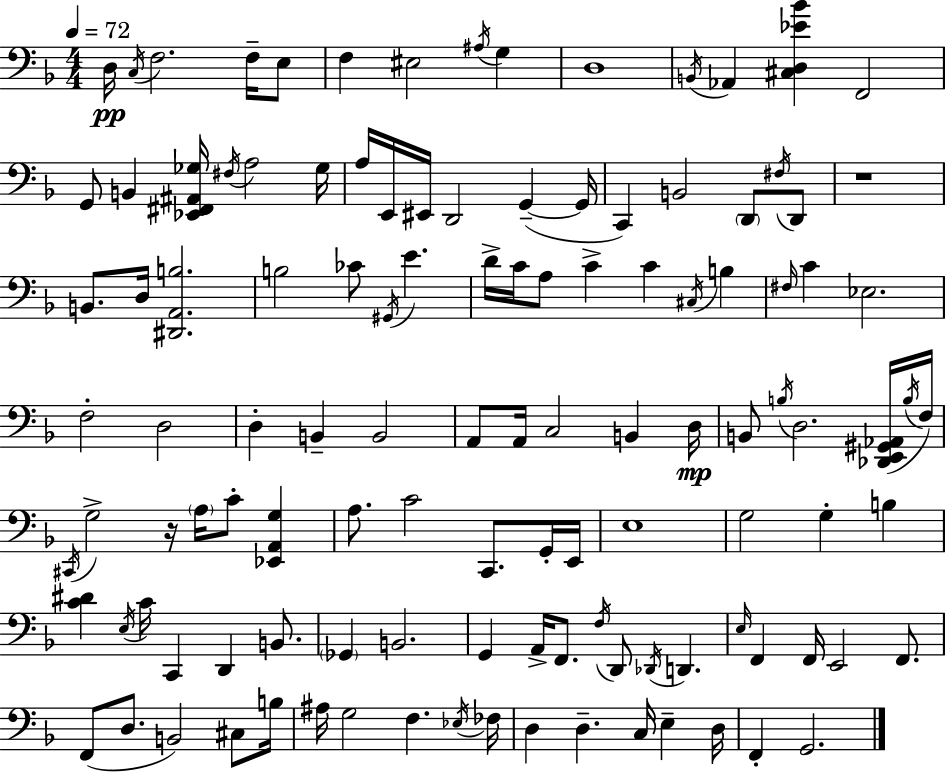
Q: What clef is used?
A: bass